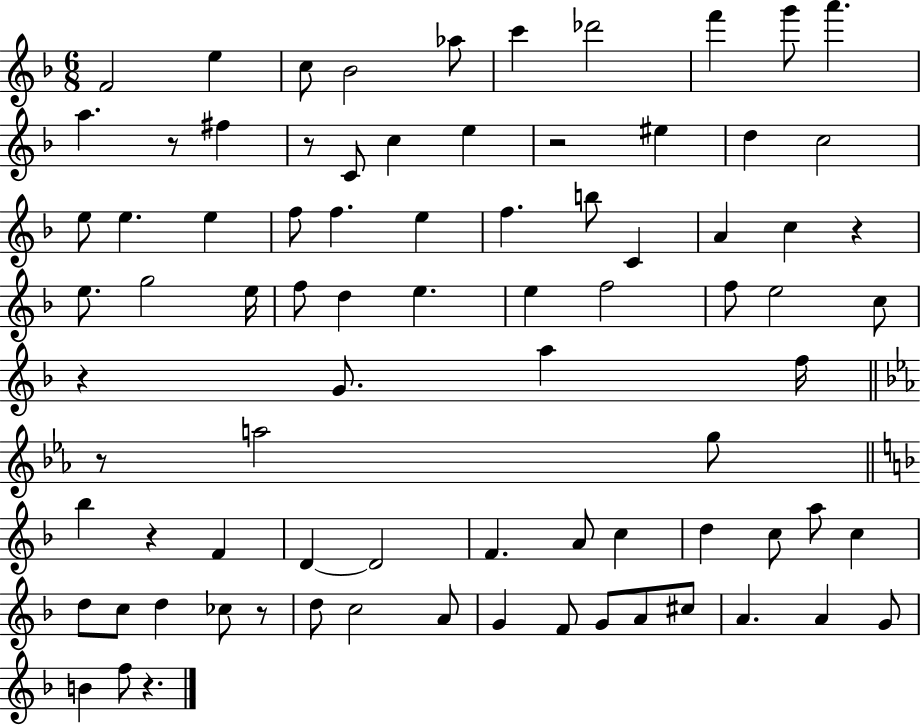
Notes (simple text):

F4/h E5/q C5/e Bb4/h Ab5/e C6/q Db6/h F6/q G6/e A6/q. A5/q. R/e F#5/q R/e C4/e C5/q E5/q R/h E#5/q D5/q C5/h E5/e E5/q. E5/q F5/e F5/q. E5/q F5/q. B5/e C4/q A4/q C5/q R/q E5/e. G5/h E5/s F5/e D5/q E5/q. E5/q F5/h F5/e E5/h C5/e R/q G4/e. A5/q F5/s R/e A5/h G5/e Bb5/q R/q F4/q D4/q D4/h F4/q. A4/e C5/q D5/q C5/e A5/e C5/q D5/e C5/e D5/q Cb5/e R/e D5/e C5/h A4/e G4/q F4/e G4/e A4/e C#5/e A4/q. A4/q G4/e B4/q F5/e R/q.